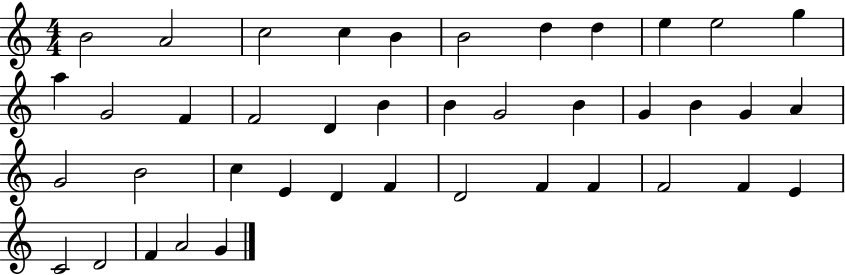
{
  \clef treble
  \numericTimeSignature
  \time 4/4
  \key c \major
  b'2 a'2 | c''2 c''4 b'4 | b'2 d''4 d''4 | e''4 e''2 g''4 | \break a''4 g'2 f'4 | f'2 d'4 b'4 | b'4 g'2 b'4 | g'4 b'4 g'4 a'4 | \break g'2 b'2 | c''4 e'4 d'4 f'4 | d'2 f'4 f'4 | f'2 f'4 e'4 | \break c'2 d'2 | f'4 a'2 g'4 | \bar "|."
}